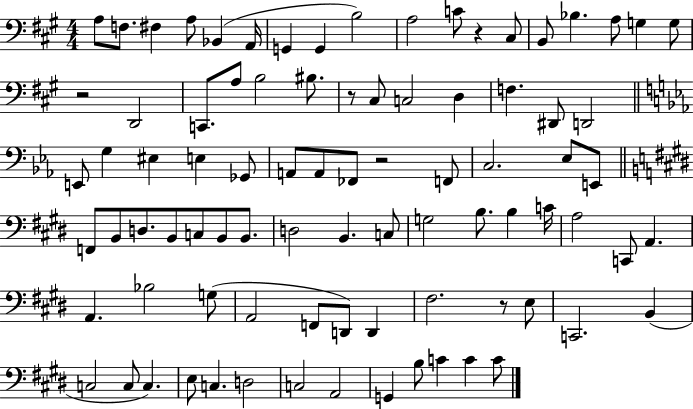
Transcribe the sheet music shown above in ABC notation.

X:1
T:
M:4/4
L:1/8
K:A clef=bass
A, =F,3/2 ^F,2 A, (_B,,2 A,,/2 | =G,,2 =G,,2 B,4) | A,4 =C z2 ^C, | B,, _B,3 A, =G,2 =G, |
z4 D,,4 | =C,,3/2 A, B,4 ^B,3/2 | z C, =C,4 D,2 | =F,3 ^D,, =D,,4 ||
K:Eb clef=bass
=E,, G,2 ^E,2 =E,2 _G,, | =A,, =A,, _F,, z4 =F,, | C,6 E, =E,, ||
K:E clef=bass
=F,, B,, =D,3/2 B,, =C, B,, B,,3/2 | =D,4 B,,3 =C, | =G,4 B,3/2 B,2 =C/2 | A,4 =C,, A,,3 |
A,,3 _B,4 (=G, | A,,4 =F,, =D,,) =D,,2 | F,6 z E, | =C,,6 (B,,2 |
=C,4 =C, =C,3) | E, =C,3 =D,4 | =C,4 A,,4 | =G,,2 B, =C2 =C2 =C |]